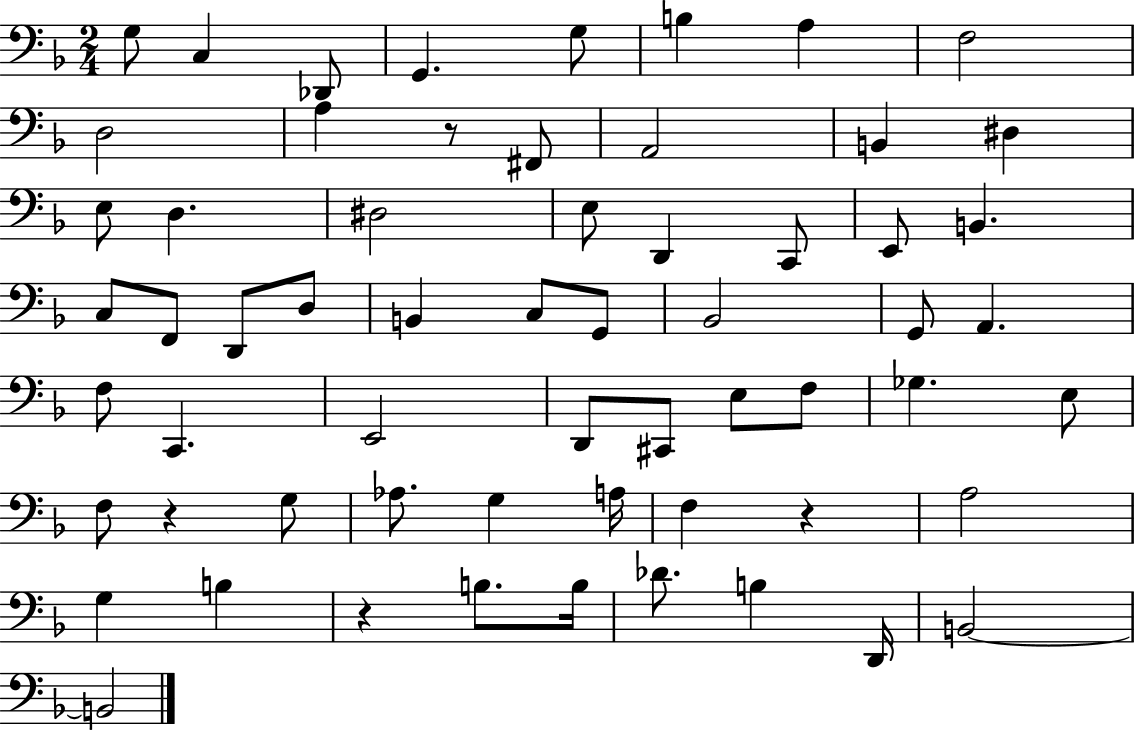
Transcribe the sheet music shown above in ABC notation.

X:1
T:
M:2/4
L:1/8
K:F clef=bass
G, C,2 _D,, | G,,3 G, | =B,2 A,2 | F,4 |
D,4 | A,2 z ^F,, | A,,4 | =B,,2 ^D,2 |
E, D,3 | ^D,4 | E, D,,2 C,, | E,, =B,,3 |
C, F,, D,, D, | =B,,2 C, G,, | B,,4 | G,, A,,3 |
F, C,,3 | E,,4 | D,, ^C,, E, F, | _G,3 E, |
F, z2 G, | _A,3/2 G,2 =A,/2 | F,2 z2 | A,4 |
G,2 =B,2 | z2 =B,3/2 =B,/2 | _D3/2 =B,2 =D,,/2 | =B,,4- |
=B,,4 |]